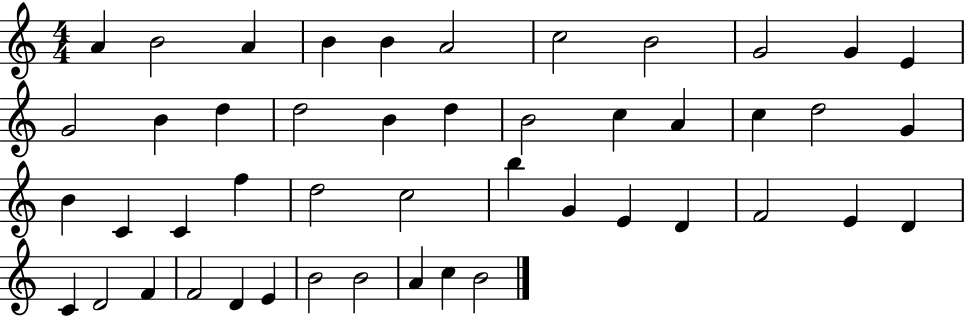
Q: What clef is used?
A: treble